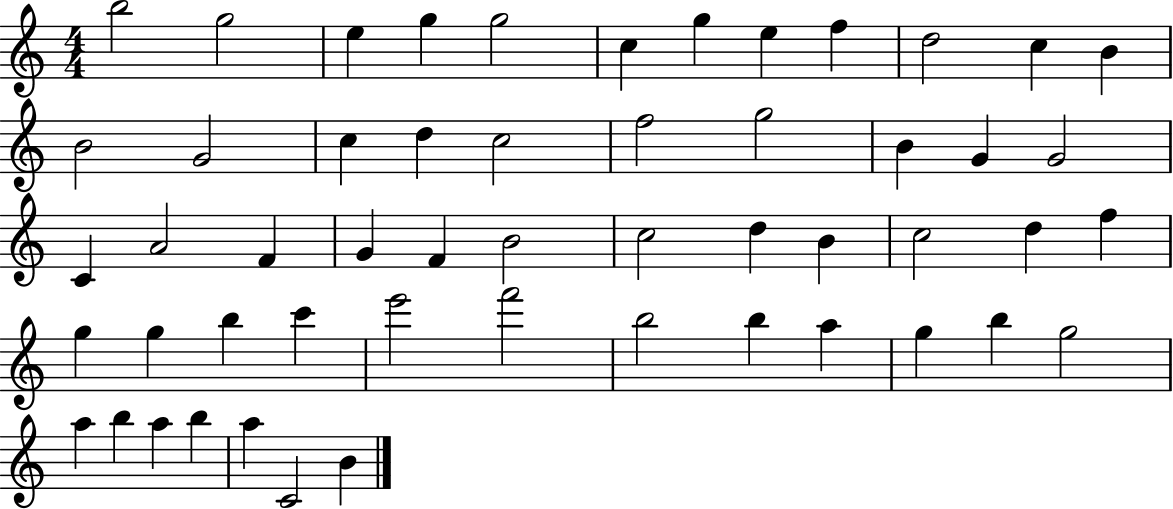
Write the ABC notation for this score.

X:1
T:
M:4/4
L:1/8
K:C
b4 g4 | e2 g2 g4 | c2 g2 e2 f2 | d4 c2 B2 |
B4 G4 | c2 d2 c4 | f4 g4 | B2 G2 G4 |
C2 A4 F2 | G2 F2 B4 | c4 d2 B2 | c4 d2 f2 |
g2 g2 b2 c'2 | e'4 f'4 | b4 b2 a2 | g2 b2 g4 |
a2 b2 a2 b2 | a2 C4 B2 |]